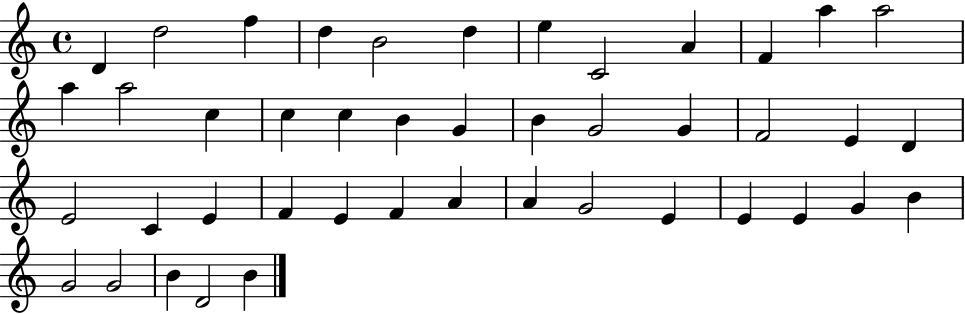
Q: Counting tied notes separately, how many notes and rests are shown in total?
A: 44